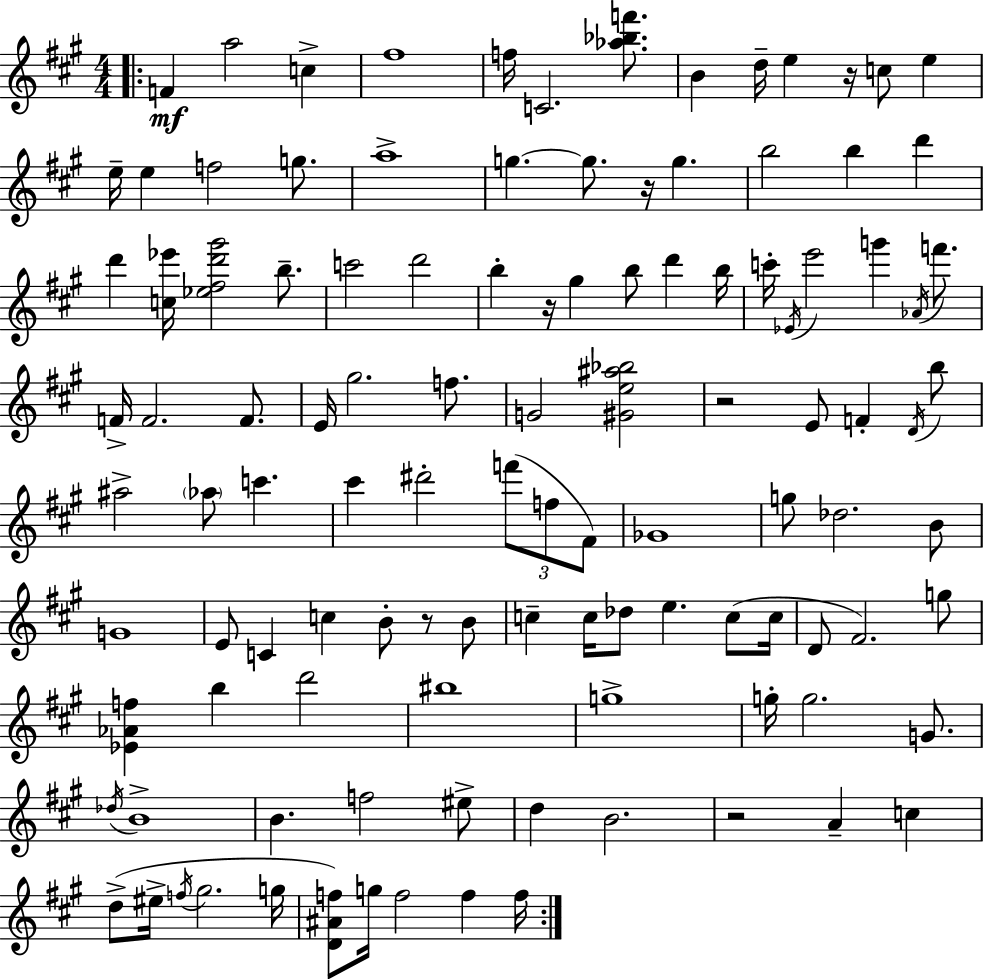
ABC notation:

X:1
T:
M:4/4
L:1/8
K:A
|: !mf!=F2 a4 !accent!=c2 | f8 | =f/2 =C6 [_a_b=f']3/2 | B2 !tenuto!d/2 e2 z/2 =c e2 |
!tenuto!e/2 e2 =f4 =g3/2 | !accent!a8 | =g3- =g3/2 z/2 =g3 | b4 b2 d'2 |
d'2 [=c_e']/2 [_efd'g']4 !tenuto!b3/2 | =c'4 d'4 | .b2 z/2 g2 b d'2 b/2 | .=c'/2 {/_E/2} =e'4 =g'2 {/_A/2} =f'3/2 |
!accent!=F/2 =F6 =F3/2 | E/2 g6 =f3/2 | =G4 [^Ge^a_b]4 | z4 E .=F2 {/D/2} b |
!accent!^a4 _a =c'3 | c'2 .^d'4 (3(=f' =f ^F) | _G8 | =g _d6 B |
=G8 | E =C2 =c2 .B z B | !tenuto!=c2 =c/2 _d e3 (=c =c/2 | D F6) =g |
[_E_A=f]2 b2 d'4 | ^b8 | !accent!=g8 | .=g/2 =g6 =G3/2 |
{/_d/2} !accent!B8 | B3 =f4 !accent!^e | d2 B6 | z4 !tenuto!A2 =c2 |
(!accent!d !accent!^e/2 {/=f/2} g6 =g/2 | [D^A=f]) =g/2 =f4 =f2 =f/2 :|